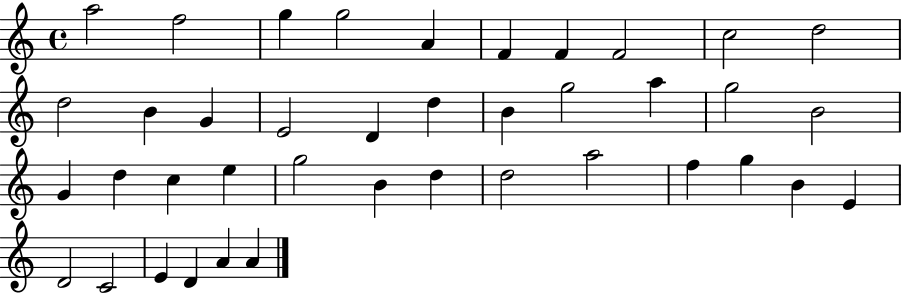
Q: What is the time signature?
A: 4/4